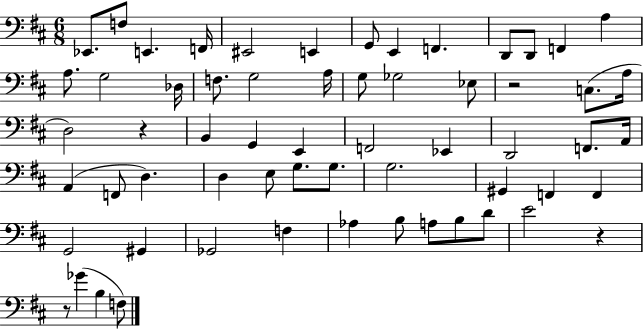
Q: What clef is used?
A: bass